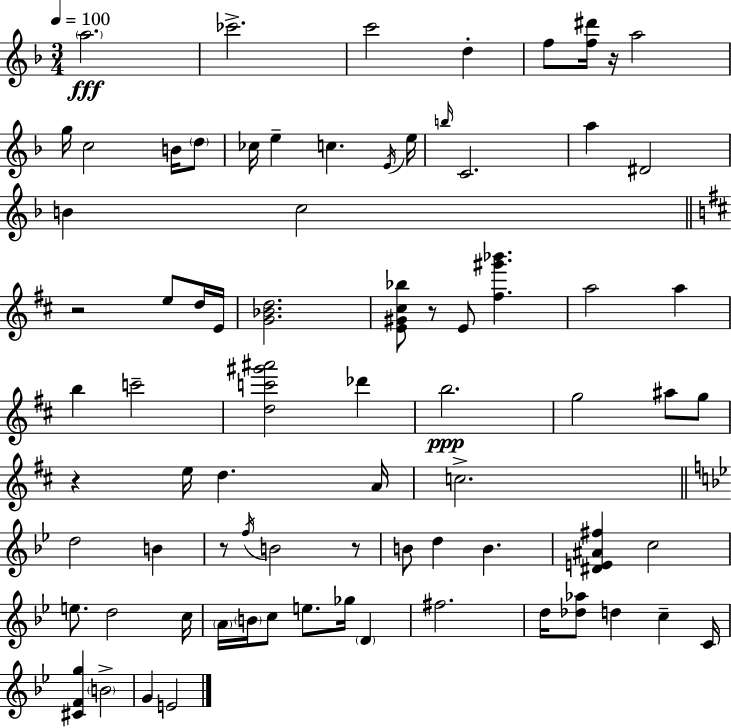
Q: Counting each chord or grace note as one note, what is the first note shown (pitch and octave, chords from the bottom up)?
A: A5